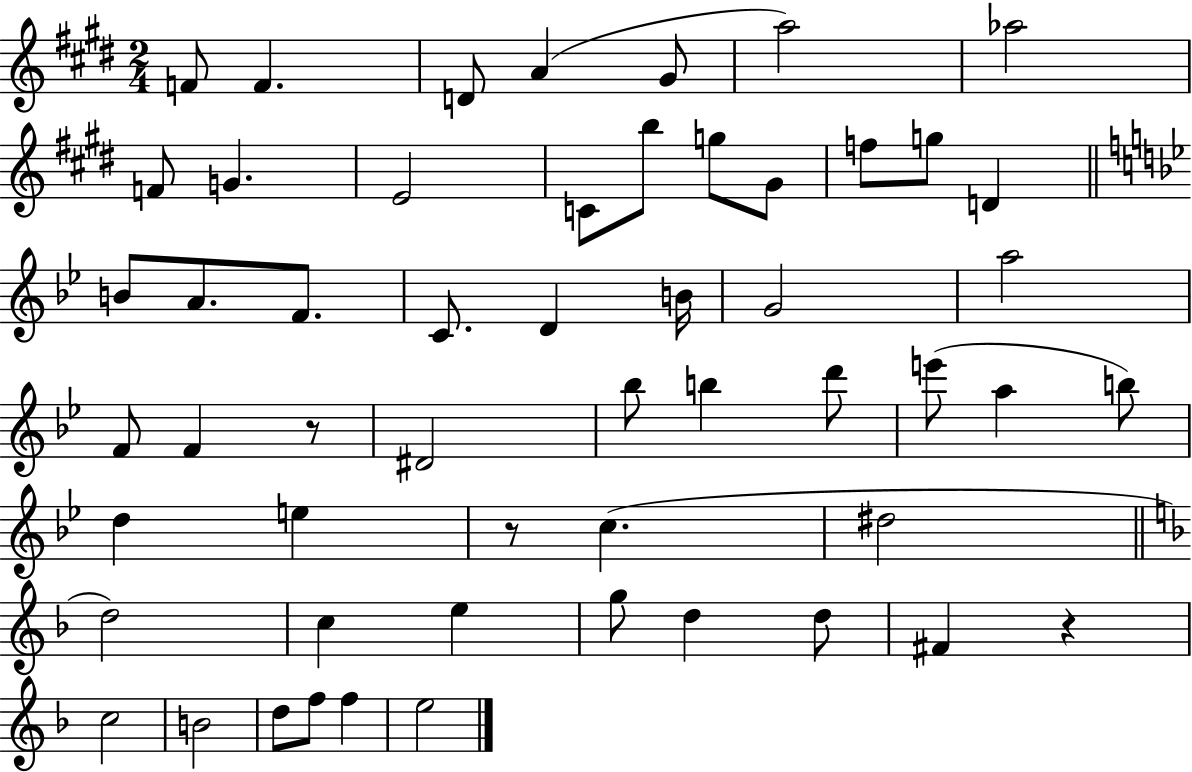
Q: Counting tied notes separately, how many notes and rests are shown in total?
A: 54